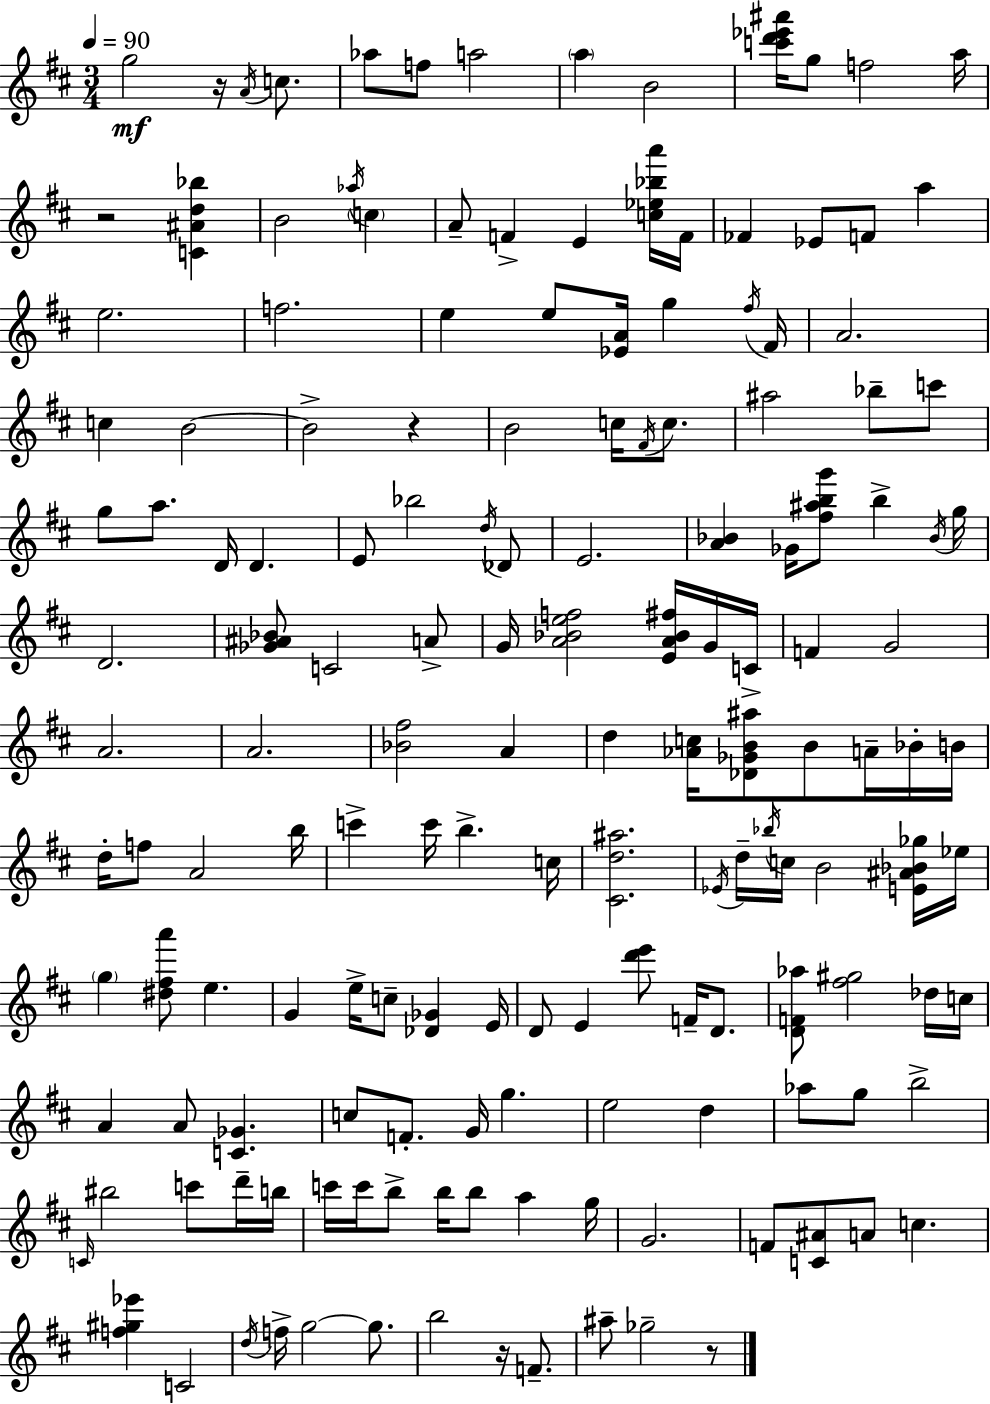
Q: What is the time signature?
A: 3/4